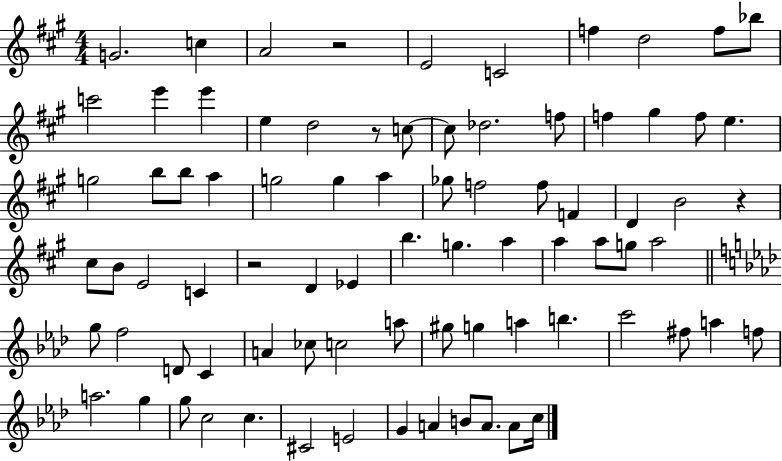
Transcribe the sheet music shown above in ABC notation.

X:1
T:
M:4/4
L:1/8
K:A
=G6 =c2 | A4 z4 | E4 =C4 | =f2 d4 =f _b |
=c'4 e'2 e'2 | e2 d4 z =c- | =c _d6 =f | =f2 g2 =f e3 |
=g4 b b a2 | =g4 =g2 a2 | _g =f4 =f =F2 | D2 B4 z2 |
c B E4 =C2 | z4 D2 _E2 | b3 =g3 a2 | a2 a =g a4 ||
K:Ab
g f4 =D C2 | =A2 _c =c4 =a | ^g =g2 =a2 =b3 | c'4 ^f =a2 =f |
=a6 g2 | g c4 c3 | ^C4 =E4 | G2 =A2 =B =A3/2 =A c/2 |]